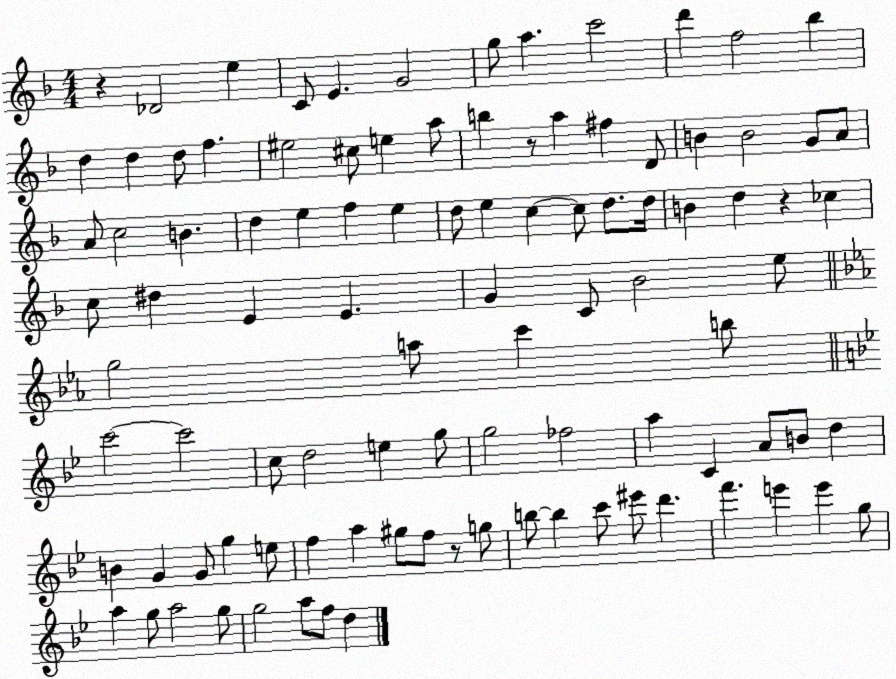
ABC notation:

X:1
T:
M:4/4
L:1/8
K:F
z2 _D4 e2 | C E3 G4 | g a3 c'4 | d'2 f4 b2 |
d2 d2 d f3 | ^e4 ^c =e2 a | =b2 z a2 ^f2 D | =B2 =B4 G A |
A c4 =B3 | d2 e2 f2 e2 | d e2 c2- c d3/2 d/2 | =B2 d2 z2 _c2 |
c ^d2 E2 E3 | G2 C B4 e ||
K:Eb
g4 =a c'2 =b ||
K:Bb
c'4- c'4 | c d4 =e2 g | g4 _f4 | a2 C2 A =B d2 |
=B2 G2 G g2 =e | f2 a2 ^g f z =g | =b- =b2 c' ^e' d'3 | f'3 =e'2 =e'2 g |
a2 g a4 g | g4 a f d2 |]